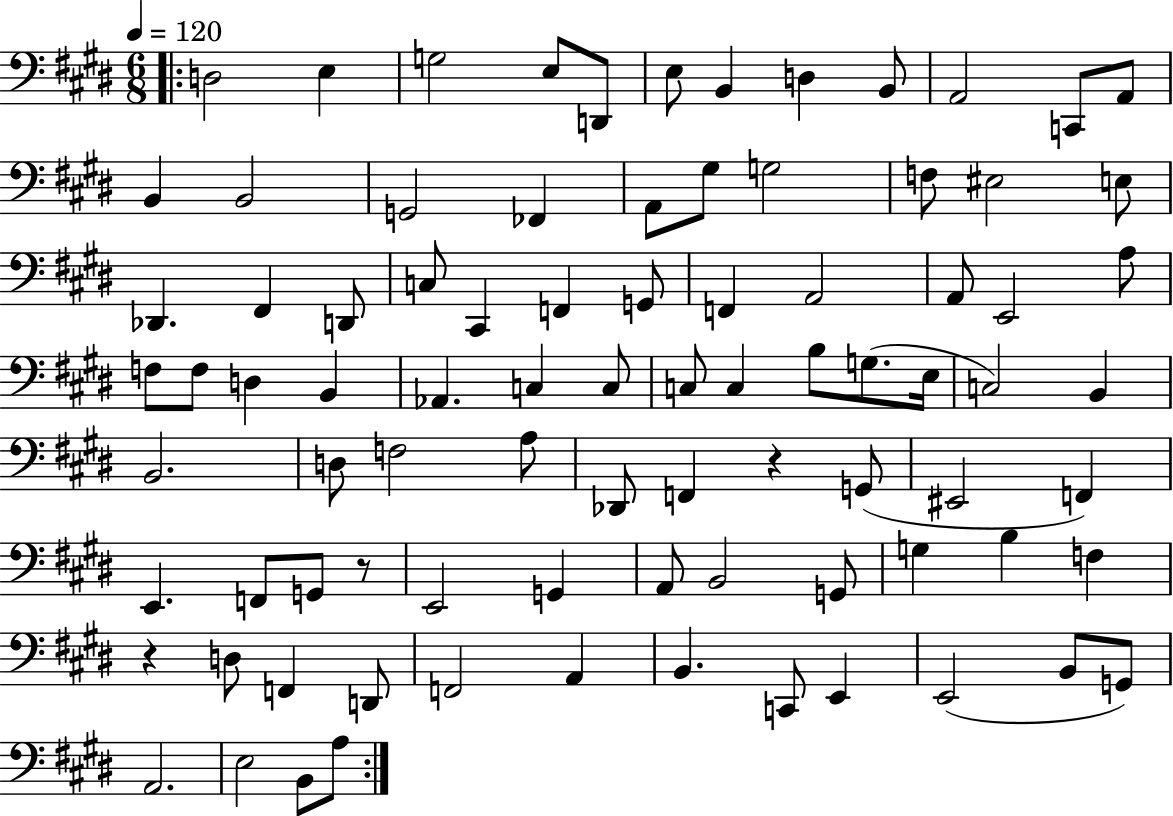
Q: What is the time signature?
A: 6/8